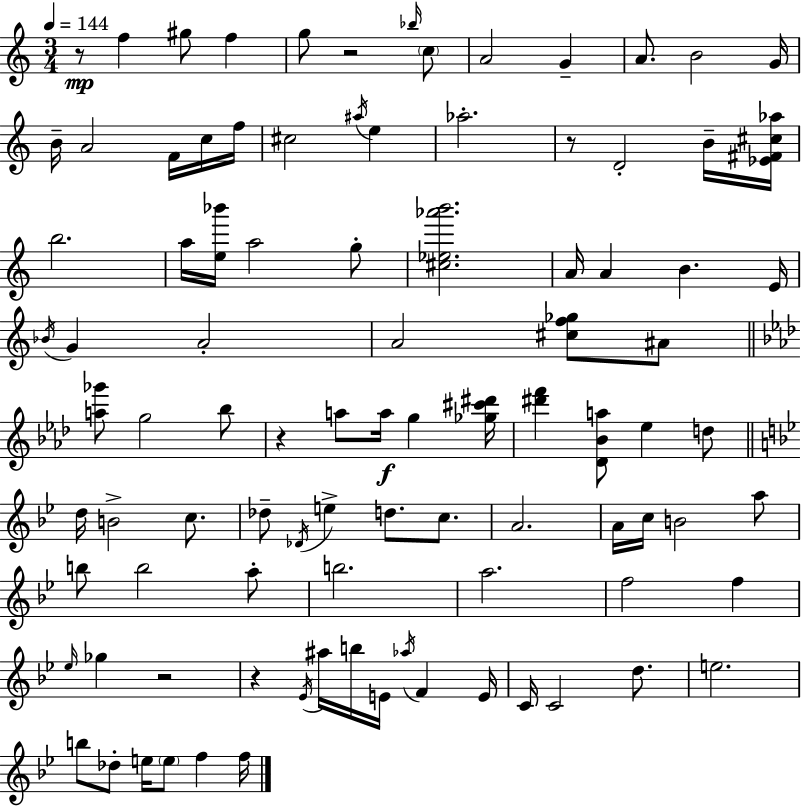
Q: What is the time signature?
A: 3/4